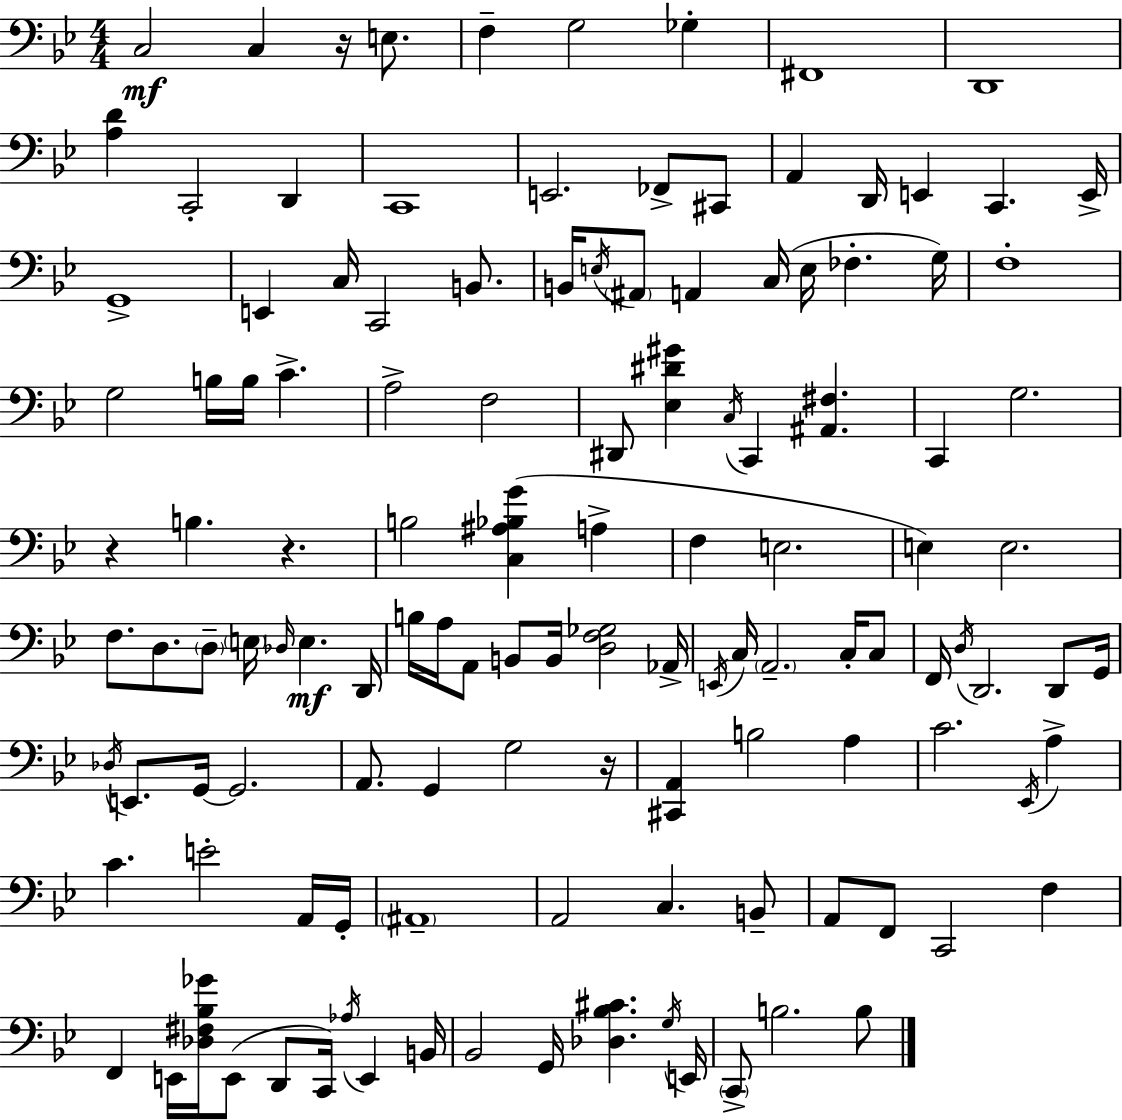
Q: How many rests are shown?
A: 4